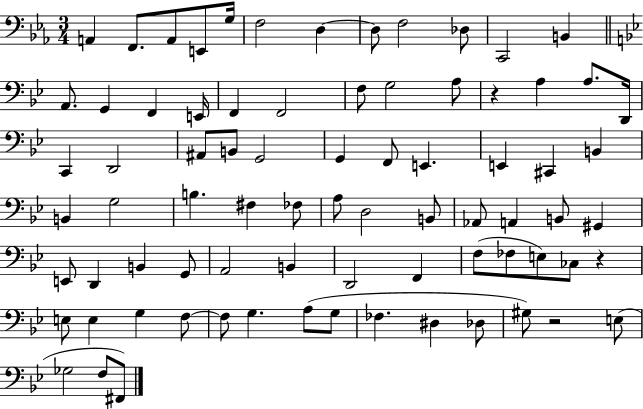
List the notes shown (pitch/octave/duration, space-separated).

A2/q F2/e. A2/e E2/e G3/s F3/h D3/q D3/e F3/h Db3/e C2/h B2/q A2/e. G2/q F2/q E2/s F2/q F2/h F3/e G3/h A3/e R/q A3/q A3/e. D2/s C2/q D2/h A#2/e B2/e G2/h G2/q F2/e E2/q. E2/q C#2/q B2/q B2/q G3/h B3/q. F#3/q Fb3/e A3/e D3/h B2/e Ab2/e A2/q B2/e G#2/q E2/e D2/q B2/q G2/e A2/h B2/q D2/h F2/q F3/e Fb3/e E3/e Cb3/e R/q E3/e E3/q G3/q F3/e F3/e G3/q. A3/e G3/e Fb3/q. D#3/q Db3/e G#3/e R/h E3/e Gb3/h F3/e F#2/e